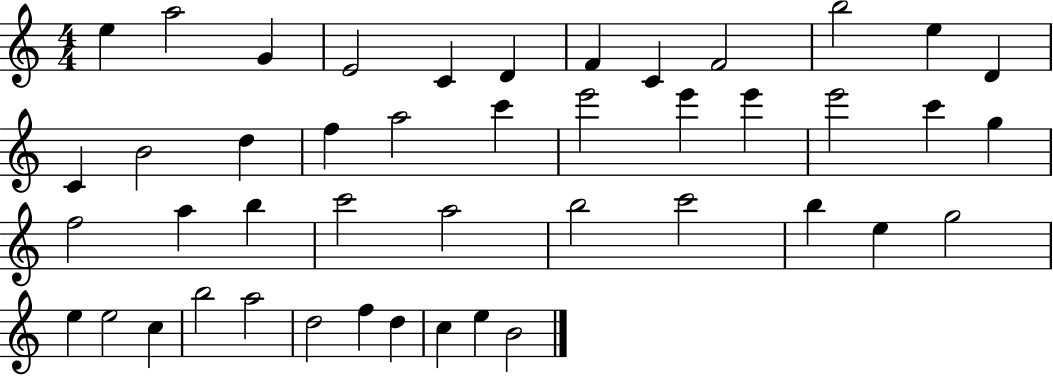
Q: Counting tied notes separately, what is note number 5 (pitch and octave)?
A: C4